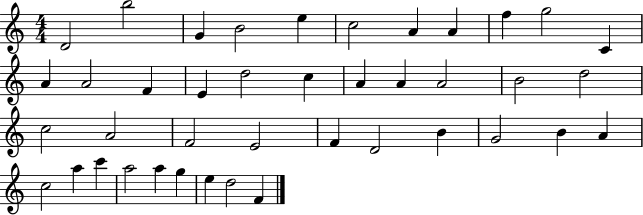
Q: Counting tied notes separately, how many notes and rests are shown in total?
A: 41